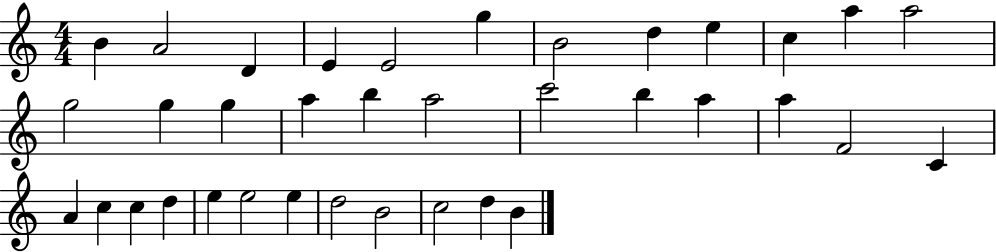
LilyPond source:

{
  \clef treble
  \numericTimeSignature
  \time 4/4
  \key c \major
  b'4 a'2 d'4 | e'4 e'2 g''4 | b'2 d''4 e''4 | c''4 a''4 a''2 | \break g''2 g''4 g''4 | a''4 b''4 a''2 | c'''2 b''4 a''4 | a''4 f'2 c'4 | \break a'4 c''4 c''4 d''4 | e''4 e''2 e''4 | d''2 b'2 | c''2 d''4 b'4 | \break \bar "|."
}